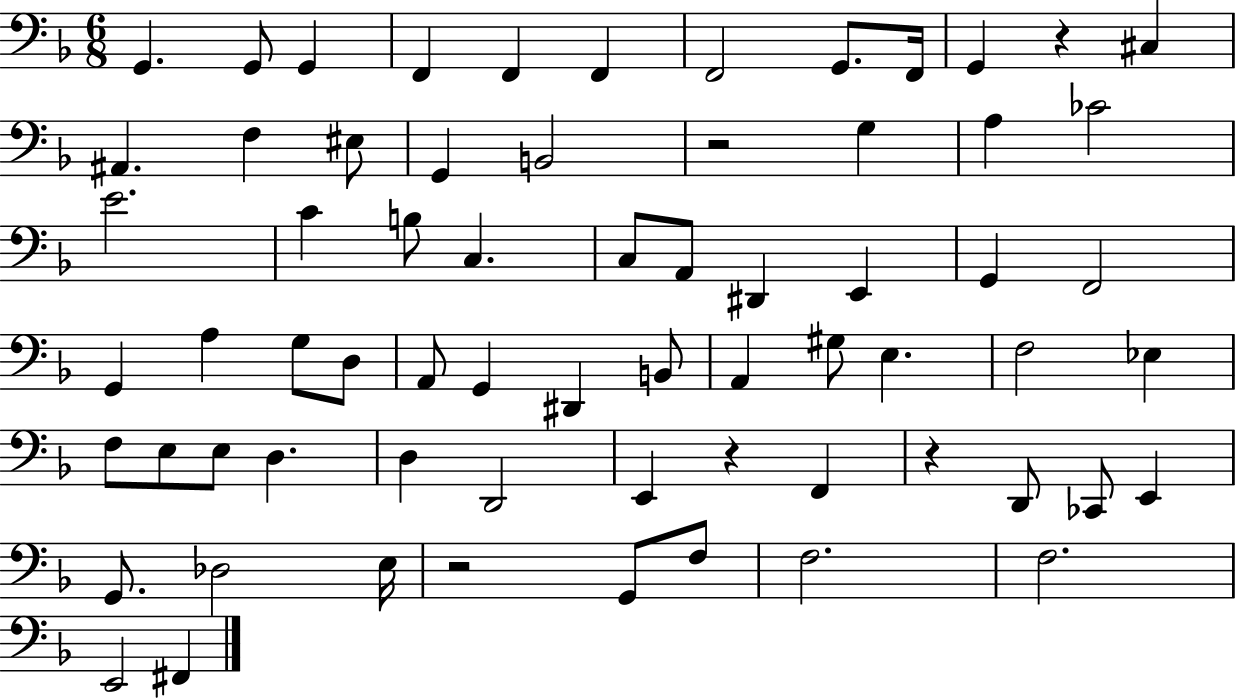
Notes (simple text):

G2/q. G2/e G2/q F2/q F2/q F2/q F2/h G2/e. F2/s G2/q R/q C#3/q A#2/q. F3/q E#3/e G2/q B2/h R/h G3/q A3/q Cb4/h E4/h. C4/q B3/e C3/q. C3/e A2/e D#2/q E2/q G2/q F2/h G2/q A3/q G3/e D3/e A2/e G2/q D#2/q B2/e A2/q G#3/e E3/q. F3/h Eb3/q F3/e E3/e E3/e D3/q. D3/q D2/h E2/q R/q F2/q R/q D2/e Cb2/e E2/q G2/e. Db3/h E3/s R/h G2/e F3/e F3/h. F3/h. E2/h F#2/q